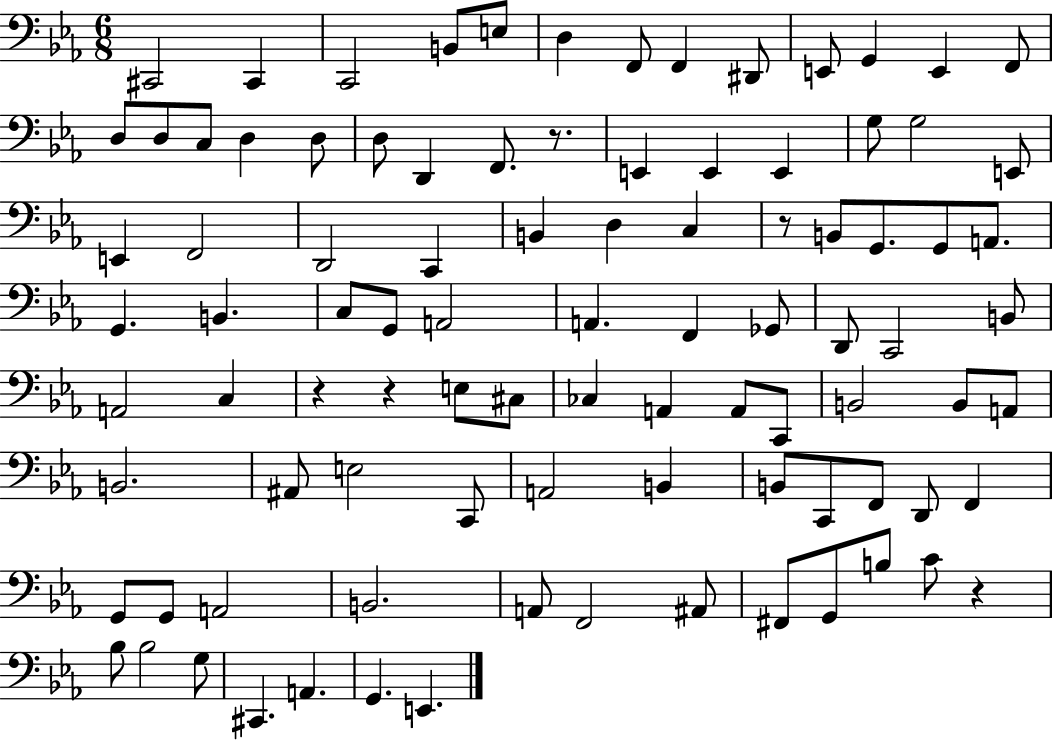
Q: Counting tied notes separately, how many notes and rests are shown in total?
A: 94